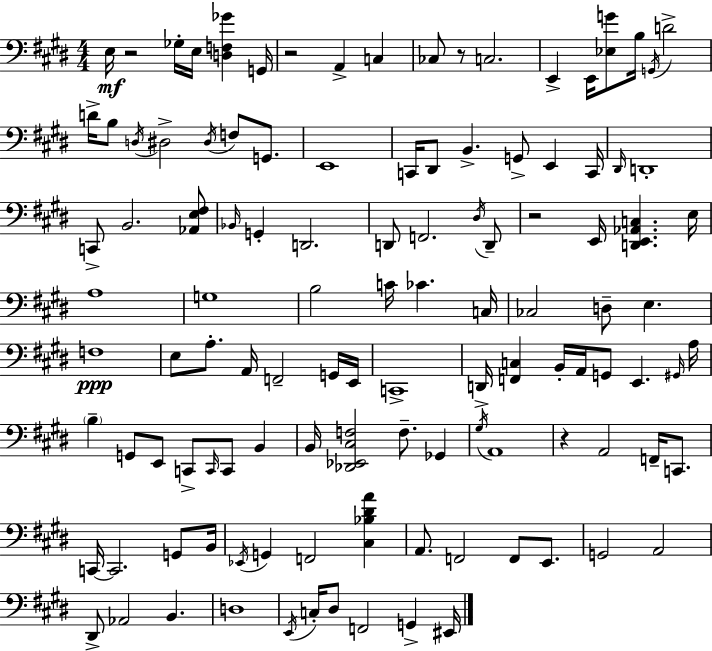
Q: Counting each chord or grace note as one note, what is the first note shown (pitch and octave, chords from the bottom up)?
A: E3